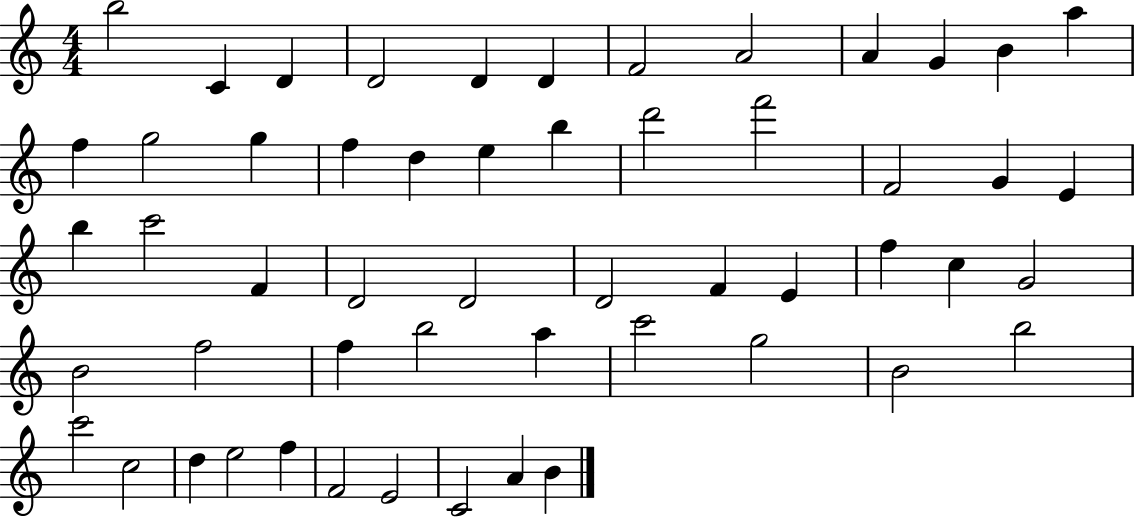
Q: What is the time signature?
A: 4/4